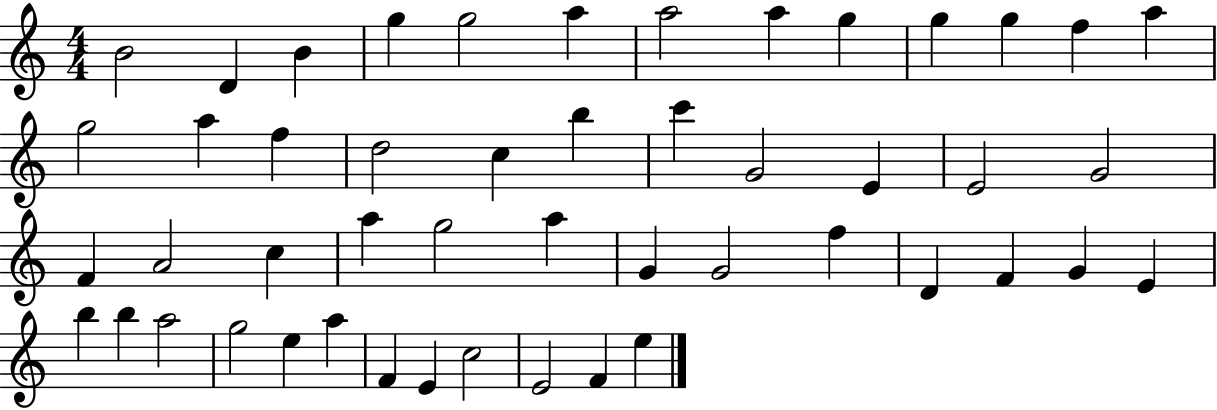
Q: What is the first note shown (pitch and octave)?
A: B4